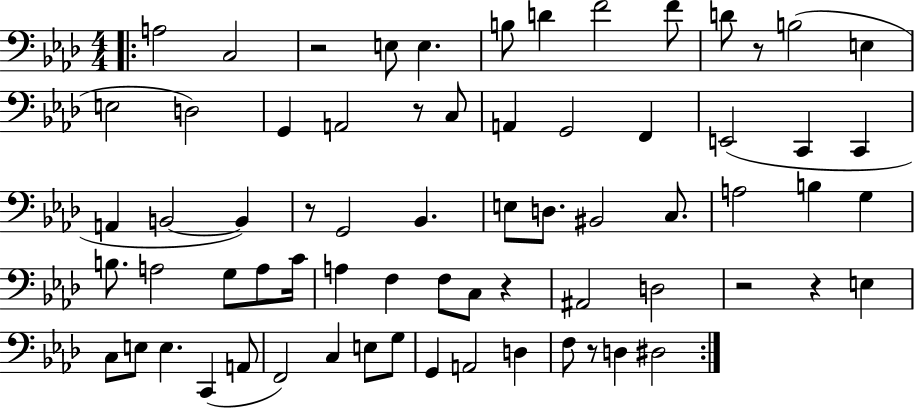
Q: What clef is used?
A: bass